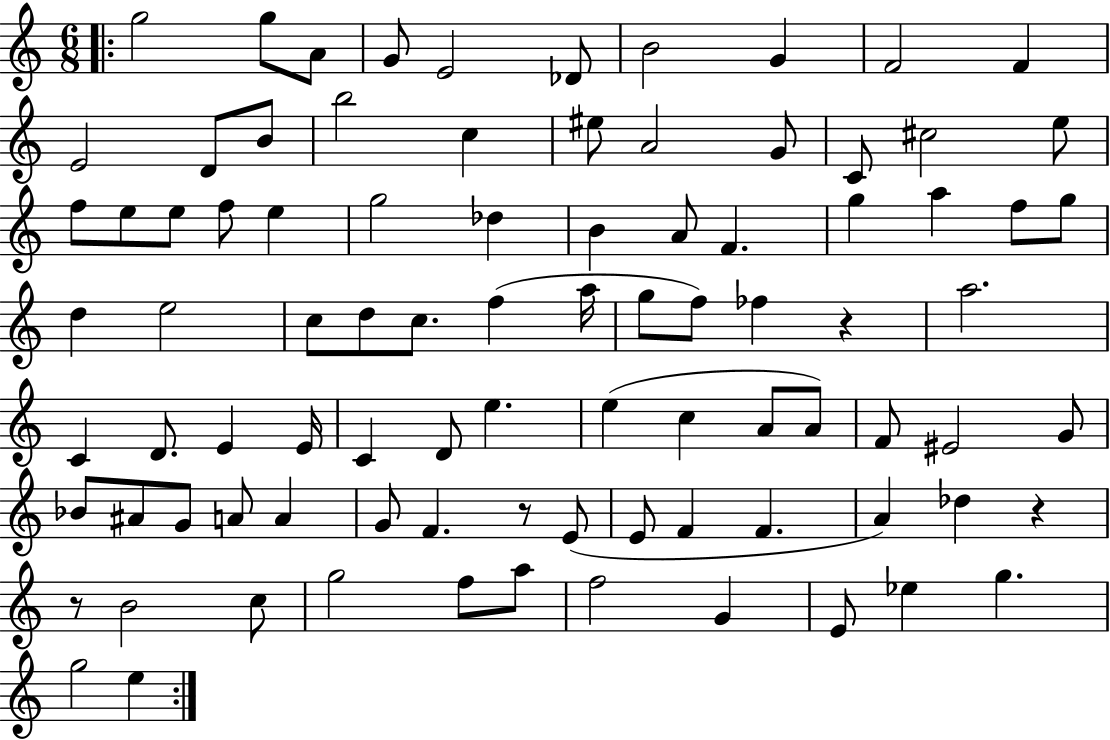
X:1
T:
M:6/8
L:1/8
K:C
|: g4 g A | G E4 _D | B4 G2 | F4 F2 |
E4 D B | b4 c2 | ^e A4 G | C ^c4 e |
f e e f e2 | g4 _d2 | B2 A F3 | g2 a2 f g |
d2 e4 | c d c3/2 (f2 a/2 | g f) _f2 z2 | a6 |
C2 D3/2 E2 E/2 | C2 D e3 | (e2 c2 A A) | F ^E4 G |
_B ^A G =A =A2 | G F3 z (E | E F2 F3 | A2) _d2 z2 |
z B4 c | g4 f a | f4 G2 | E _e2 g3 |
g4 e2 :|